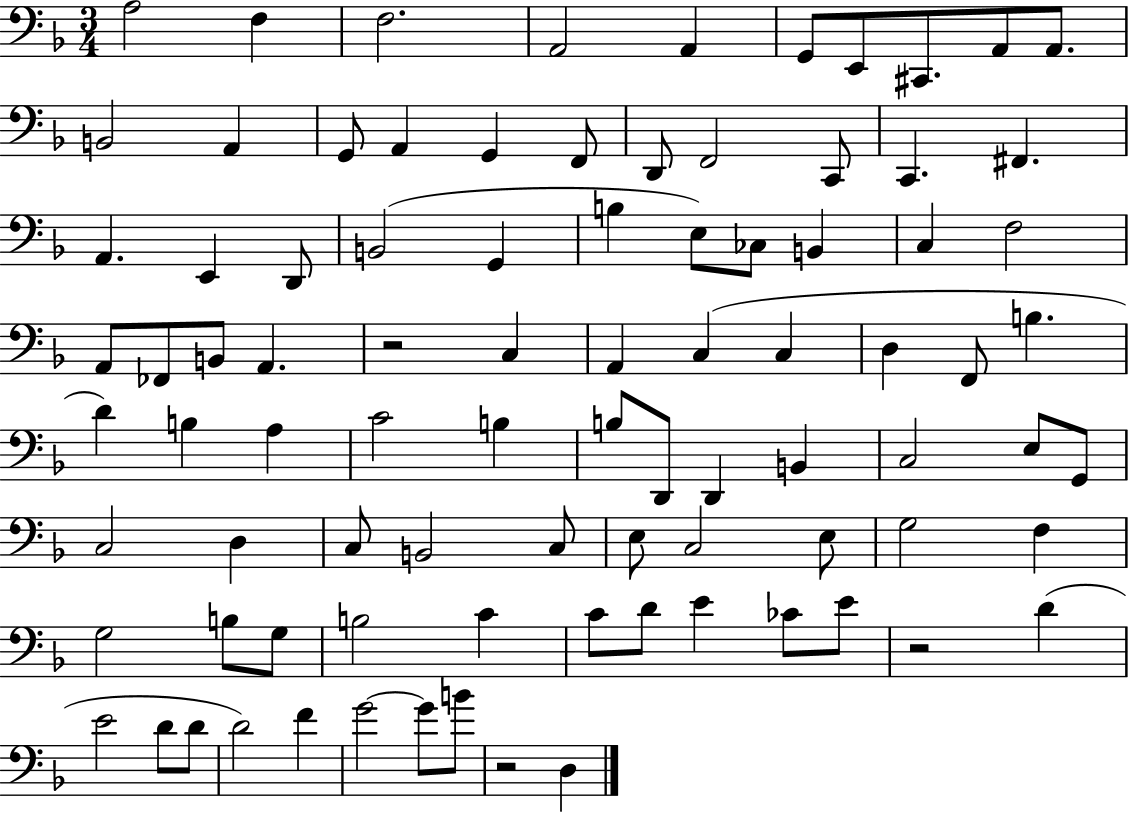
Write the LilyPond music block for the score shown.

{
  \clef bass
  \numericTimeSignature
  \time 3/4
  \key f \major
  a2 f4 | f2. | a,2 a,4 | g,8 e,8 cis,8. a,8 a,8. | \break b,2 a,4 | g,8 a,4 g,4 f,8 | d,8 f,2 c,8 | c,4. fis,4. | \break a,4. e,4 d,8 | b,2( g,4 | b4 e8) ces8 b,4 | c4 f2 | \break a,8 fes,8 b,8 a,4. | r2 c4 | a,4 c4( c4 | d4 f,8 b4. | \break d'4) b4 a4 | c'2 b4 | b8 d,8 d,4 b,4 | c2 e8 g,8 | \break c2 d4 | c8 b,2 c8 | e8 c2 e8 | g2 f4 | \break g2 b8 g8 | b2 c'4 | c'8 d'8 e'4 ces'8 e'8 | r2 d'4( | \break e'2 d'8 d'8 | d'2) f'4 | g'2~ g'8 b'8 | r2 d4 | \break \bar "|."
}